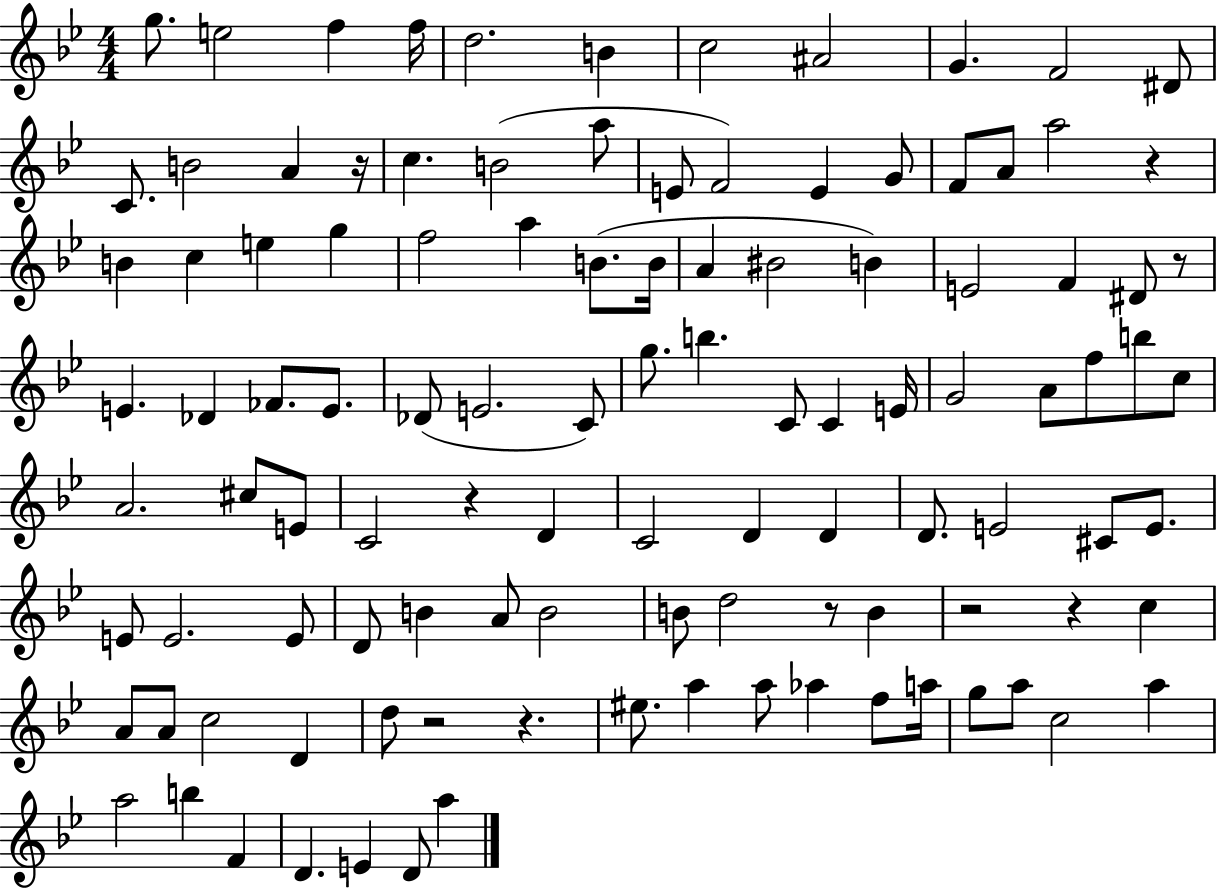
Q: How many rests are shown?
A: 9